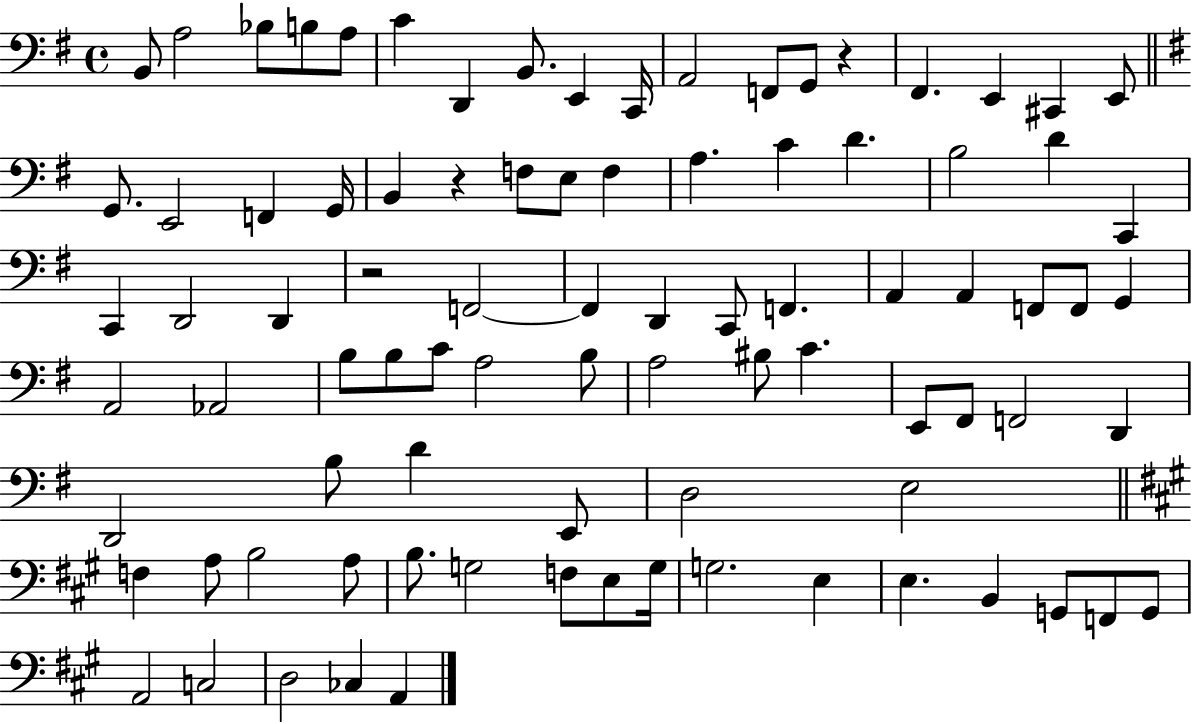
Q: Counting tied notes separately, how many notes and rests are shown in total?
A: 88